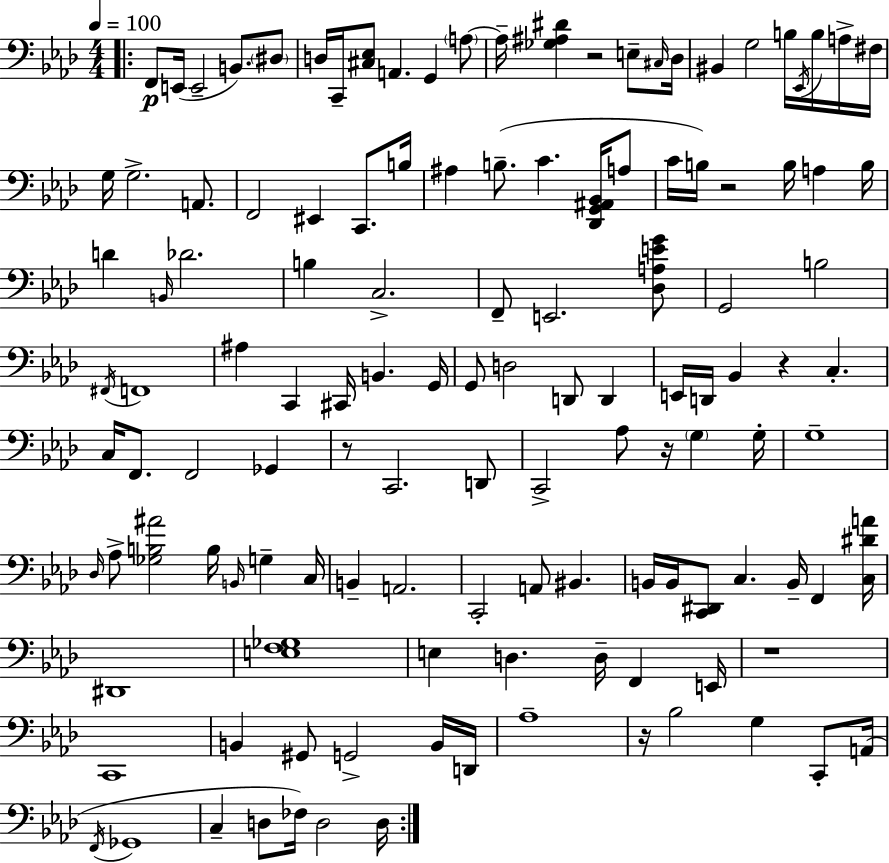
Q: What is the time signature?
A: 4/4